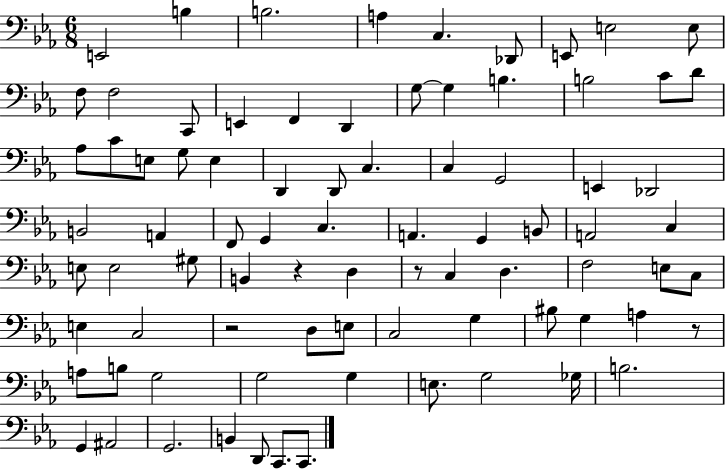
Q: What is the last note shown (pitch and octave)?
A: C2